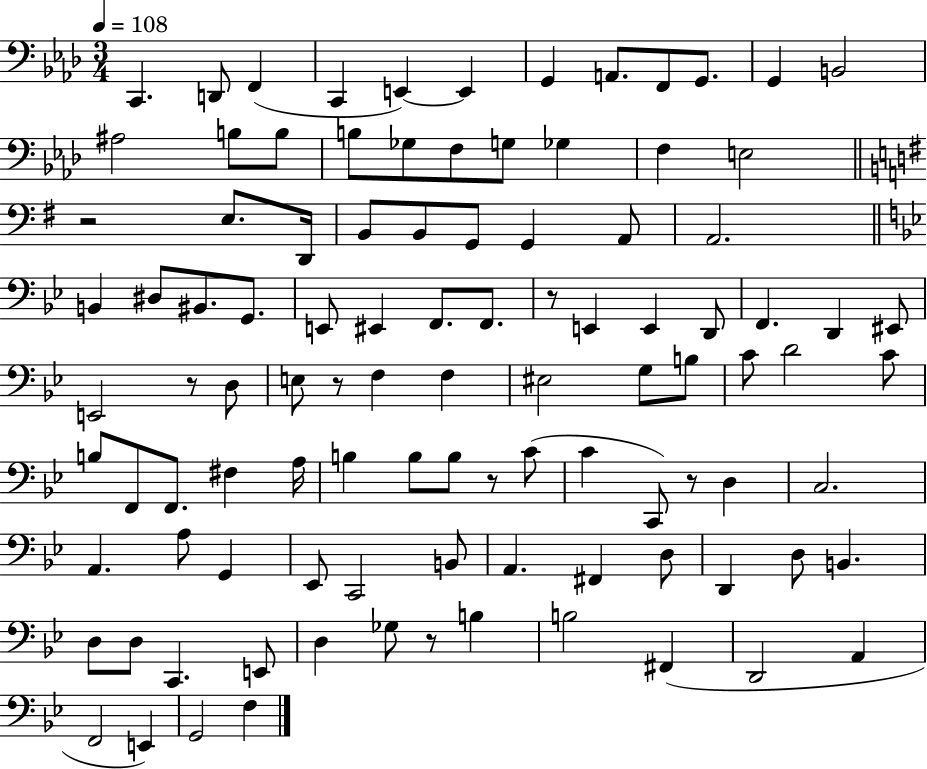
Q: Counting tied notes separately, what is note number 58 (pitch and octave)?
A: F2